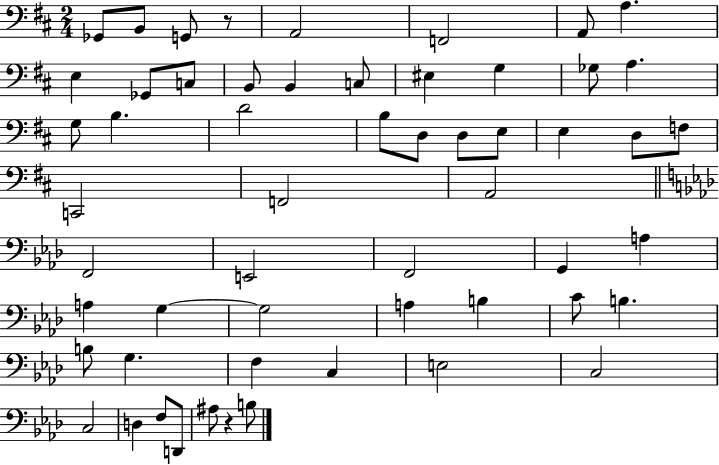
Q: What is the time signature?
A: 2/4